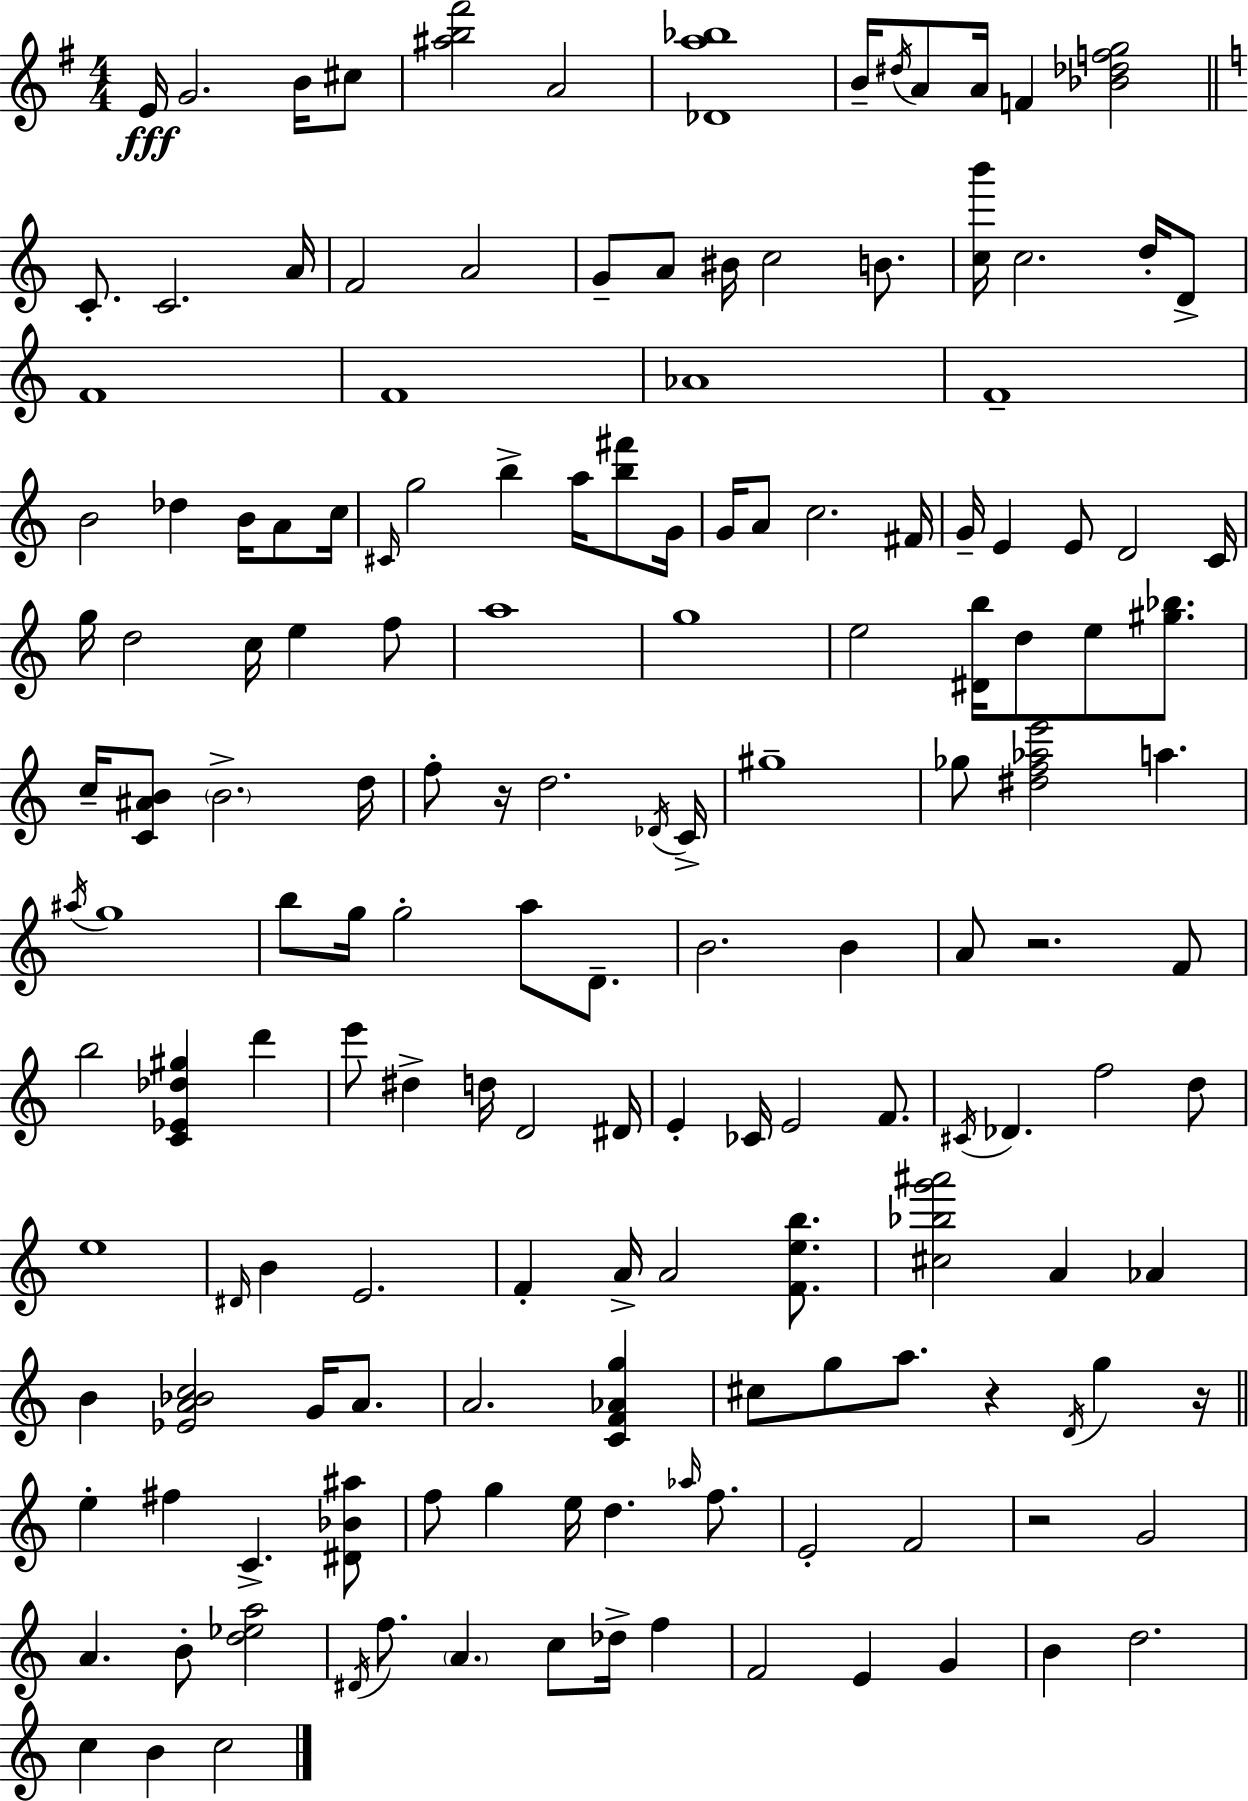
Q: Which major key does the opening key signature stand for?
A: G major